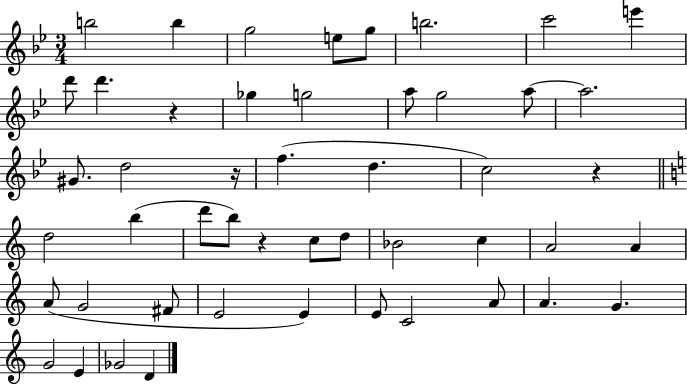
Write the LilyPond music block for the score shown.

{
  \clef treble
  \numericTimeSignature
  \time 3/4
  \key bes \major
  b''2 b''4 | g''2 e''8 g''8 | b''2. | c'''2 e'''4 | \break d'''8 d'''4. r4 | ges''4 g''2 | a''8 g''2 a''8~ | a''2. | \break gis'8. d''2 r16 | f''4.( d''4. | c''2) r4 | \bar "||" \break \key c \major d''2 b''4( | d'''8 b''8) r4 c''8 d''8 | bes'2 c''4 | a'2 a'4 | \break a'8( g'2 fis'8 | e'2 e'4) | e'8 c'2 a'8 | a'4. g'4. | \break g'2 e'4 | ges'2 d'4 | \bar "|."
}